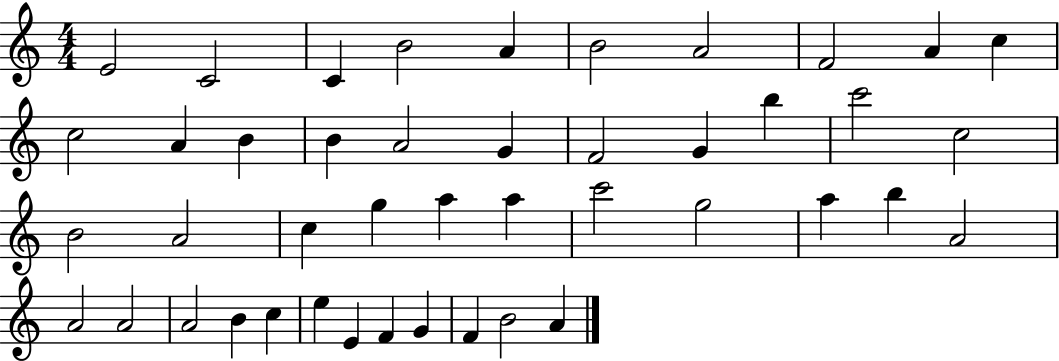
X:1
T:
M:4/4
L:1/8
K:C
E4 C4 | C2 B4 A2 | B4 A4 | F4 A2 c2 |
c4 A2 B2 | B2 A4 G2 | F4 G2 b2 | c'4 c4 |
B4 A4 | c2 g2 a2 a2 | c'4 g4 | a2 b2 A4 |
A4 A4 | A4 B2 c2 | e2 E2 F2 G2 | F2 B4 A2 |]